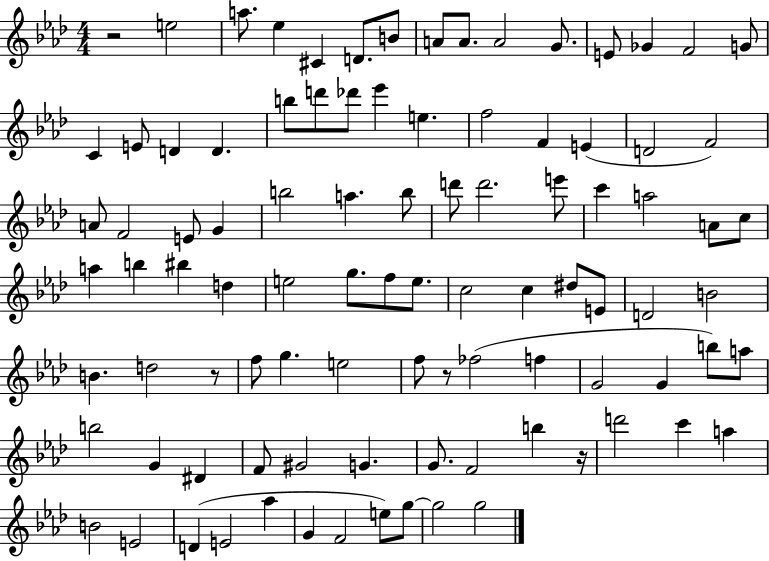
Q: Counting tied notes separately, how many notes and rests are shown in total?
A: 95